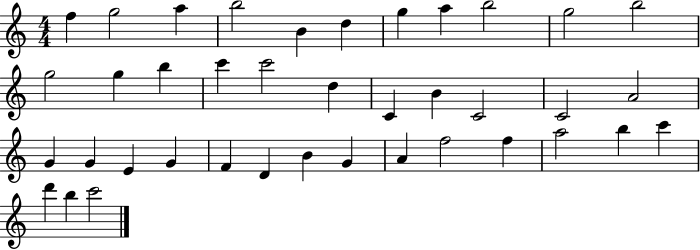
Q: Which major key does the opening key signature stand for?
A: C major